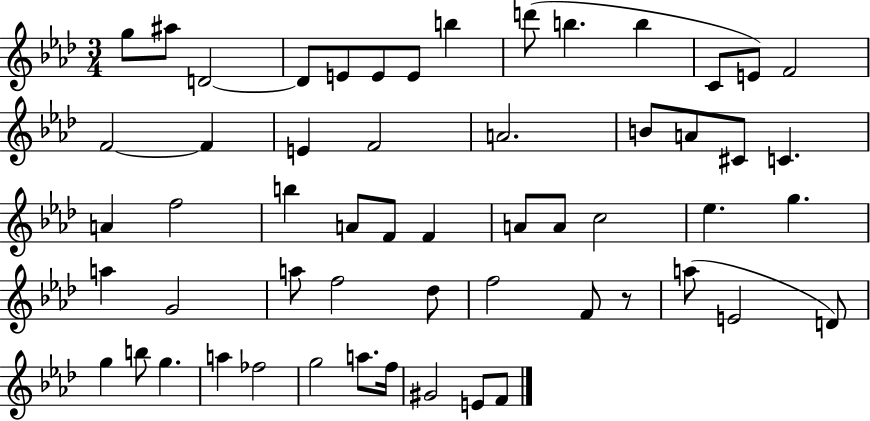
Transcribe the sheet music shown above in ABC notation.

X:1
T:
M:3/4
L:1/8
K:Ab
g ^a =D4- | =D =E =E =E =b2 | (=d' =b3 =b2 | C =E) F4 |
F4- F2 | =E2 F4 | =A6 | =B =A ^C =C3 |
=A2 f4 | =b2 =A F F2 | =A =A c4 | e3 g3 |
=a2 G4 | =a f4 d | f4 F z | (=a =E4 =D) |
g2 =b g3 | =a2 _f4 | g4 =a3/2 f/2 | ^G4 =E F |]